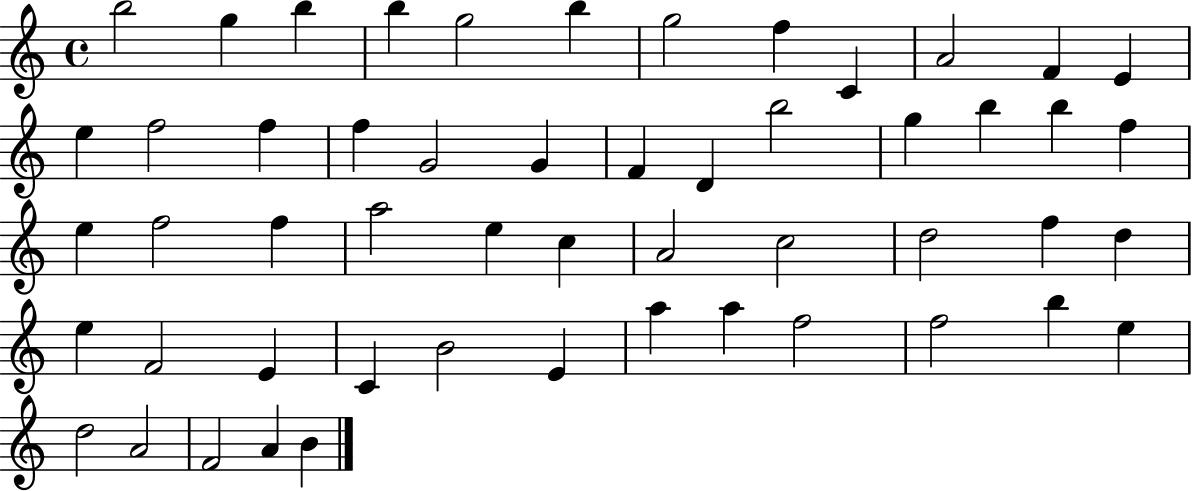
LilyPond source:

{
  \clef treble
  \time 4/4
  \defaultTimeSignature
  \key c \major
  b''2 g''4 b''4 | b''4 g''2 b''4 | g''2 f''4 c'4 | a'2 f'4 e'4 | \break e''4 f''2 f''4 | f''4 g'2 g'4 | f'4 d'4 b''2 | g''4 b''4 b''4 f''4 | \break e''4 f''2 f''4 | a''2 e''4 c''4 | a'2 c''2 | d''2 f''4 d''4 | \break e''4 f'2 e'4 | c'4 b'2 e'4 | a''4 a''4 f''2 | f''2 b''4 e''4 | \break d''2 a'2 | f'2 a'4 b'4 | \bar "|."
}